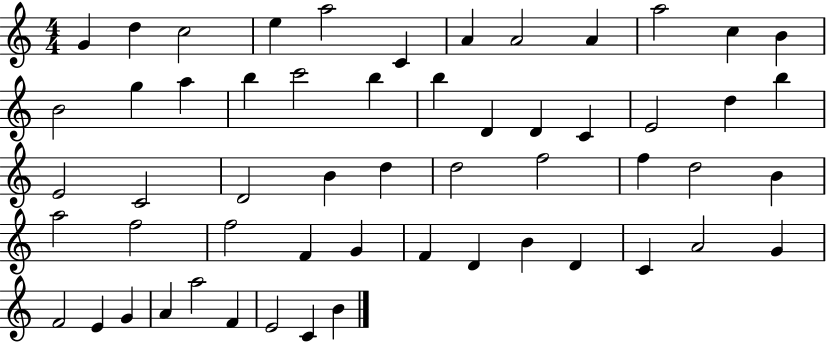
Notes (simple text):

G4/q D5/q C5/h E5/q A5/h C4/q A4/q A4/h A4/q A5/h C5/q B4/q B4/h G5/q A5/q B5/q C6/h B5/q B5/q D4/q D4/q C4/q E4/h D5/q B5/q E4/h C4/h D4/h B4/q D5/q D5/h F5/h F5/q D5/h B4/q A5/h F5/h F5/h F4/q G4/q F4/q D4/q B4/q D4/q C4/q A4/h G4/q F4/h E4/q G4/q A4/q A5/h F4/q E4/h C4/q B4/q